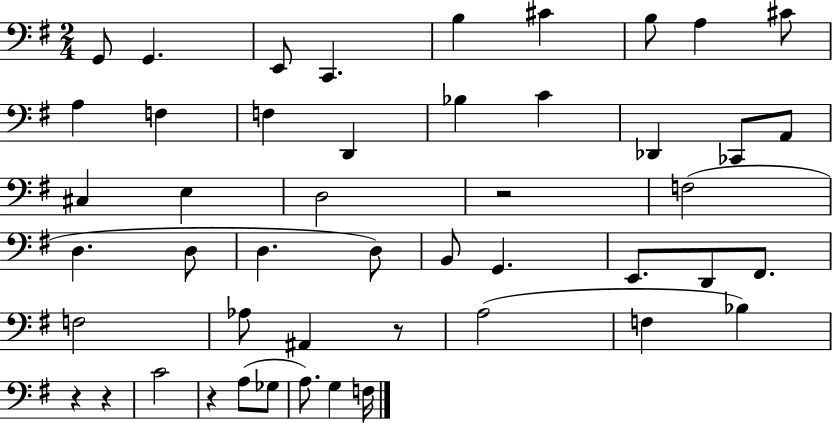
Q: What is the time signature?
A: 2/4